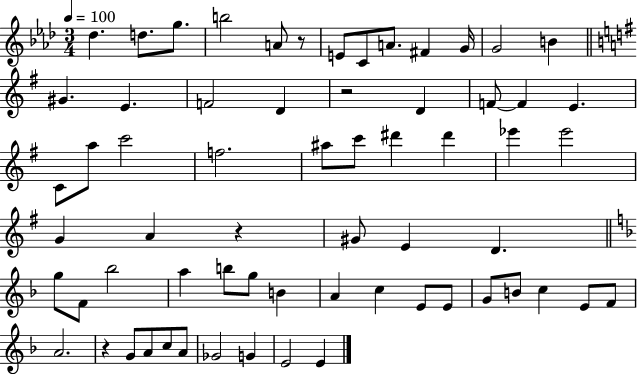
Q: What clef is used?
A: treble